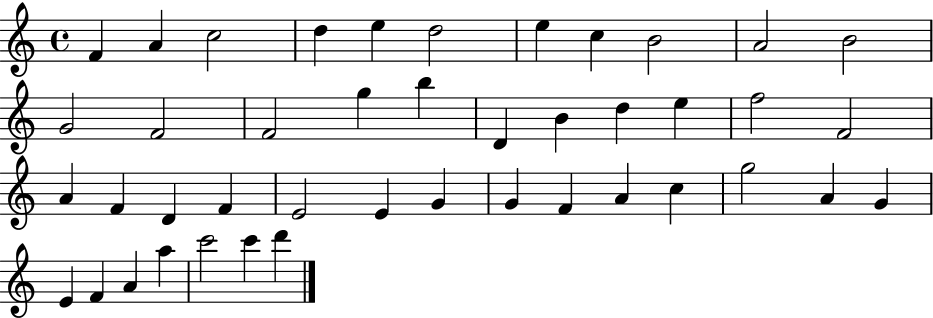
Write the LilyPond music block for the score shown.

{
  \clef treble
  \time 4/4
  \defaultTimeSignature
  \key c \major
  f'4 a'4 c''2 | d''4 e''4 d''2 | e''4 c''4 b'2 | a'2 b'2 | \break g'2 f'2 | f'2 g''4 b''4 | d'4 b'4 d''4 e''4 | f''2 f'2 | \break a'4 f'4 d'4 f'4 | e'2 e'4 g'4 | g'4 f'4 a'4 c''4 | g''2 a'4 g'4 | \break e'4 f'4 a'4 a''4 | c'''2 c'''4 d'''4 | \bar "|."
}